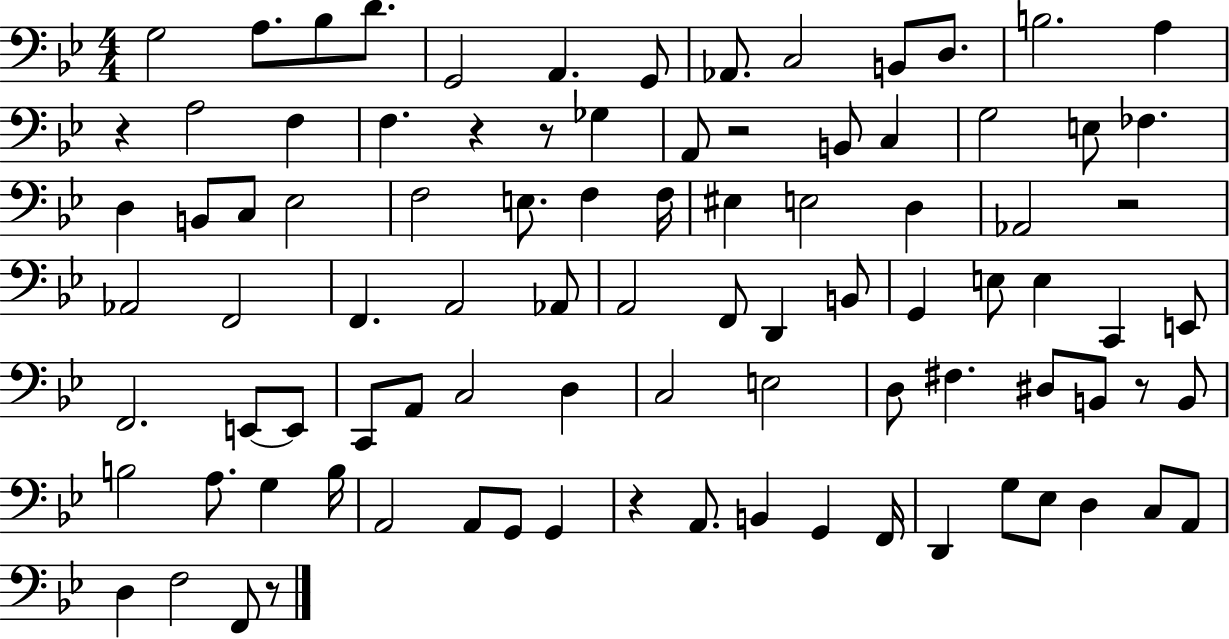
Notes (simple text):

G3/h A3/e. Bb3/e D4/e. G2/h A2/q. G2/e Ab2/e. C3/h B2/e D3/e. B3/h. A3/q R/q A3/h F3/q F3/q. R/q R/e Gb3/q A2/e R/h B2/e C3/q G3/h E3/e Fb3/q. D3/q B2/e C3/e Eb3/h F3/h E3/e. F3/q F3/s E#3/q E3/h D3/q Ab2/h R/h Ab2/h F2/h F2/q. A2/h Ab2/e A2/h F2/e D2/q B2/e G2/q E3/e E3/q C2/q E2/e F2/h. E2/e E2/e C2/e A2/e C3/h D3/q C3/h E3/h D3/e F#3/q. D#3/e B2/e R/e B2/e B3/h A3/e. G3/q B3/s A2/h A2/e G2/e G2/q R/q A2/e. B2/q G2/q F2/s D2/q G3/e Eb3/e D3/q C3/e A2/e D3/q F3/h F2/e R/e